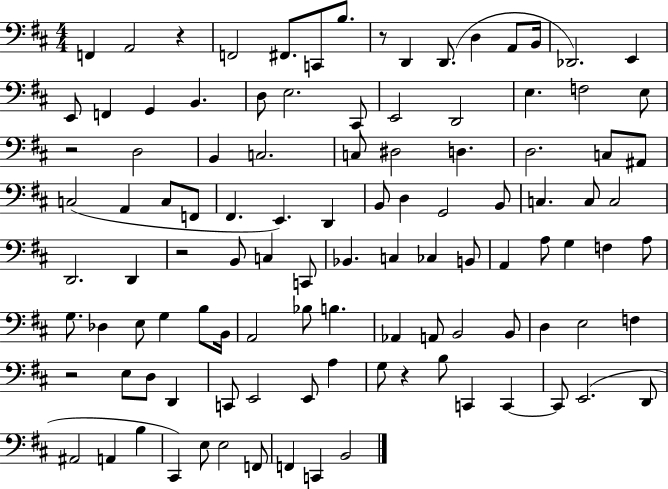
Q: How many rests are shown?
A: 6